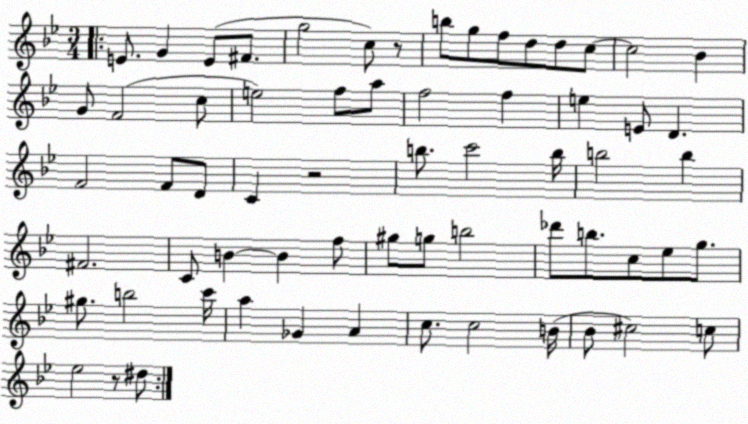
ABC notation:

X:1
T:
M:3/4
L:1/8
K:Bb
|: =E3/2 G2 (=E ^F3/2 | g4 c) z | =b g f d d c- | c4 B2 |
G (F4 c | =e4) f a | f4 f2 | =e2 =E D3 |
F4 F D | C2 z4 | =b3/2 c'4 =b/2 | =b4 =b2 |
^F6 | C =B2- =B2 f | ^g =g =b4 | _d' =b3/2 c e g3/2 |
^g3/2 =b4 c'/2 | a2 _G2 A2 | c3/2 c4 (=B/2 | B ^c4) =c |
e4 z ^d :|